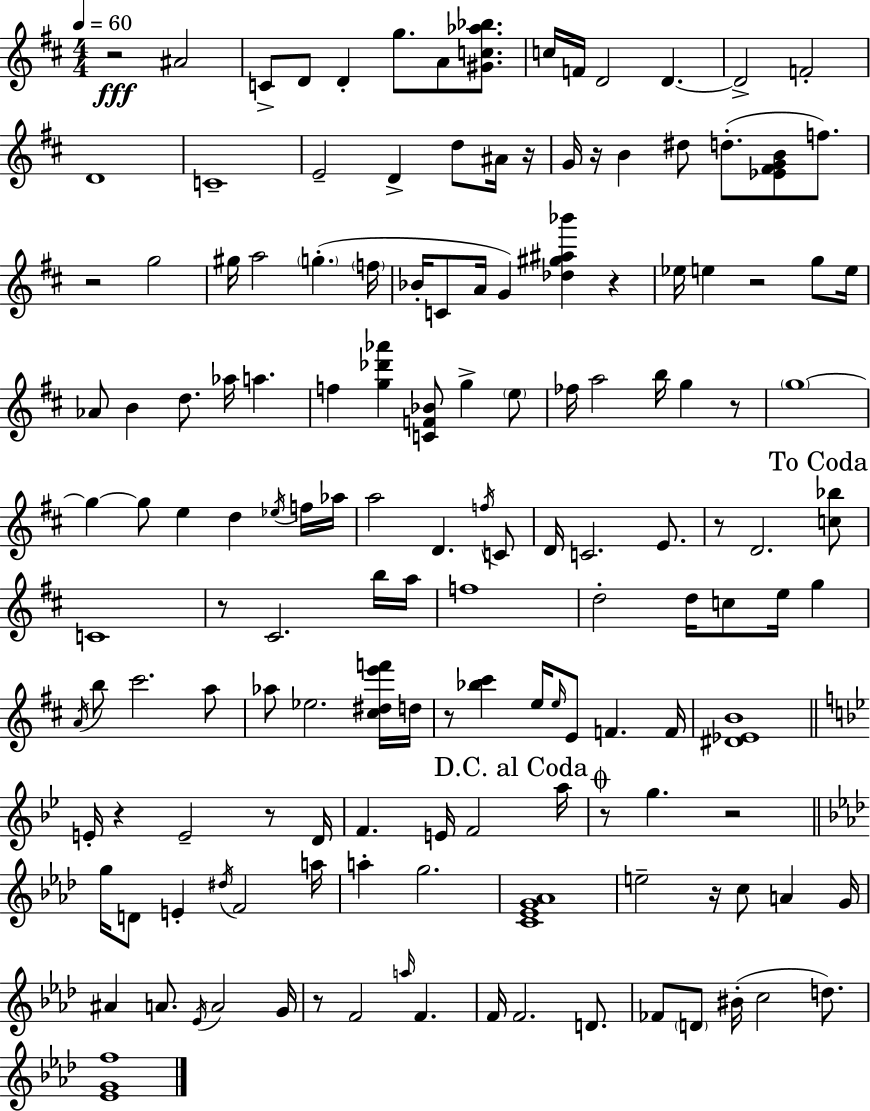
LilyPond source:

{
  \clef treble
  \numericTimeSignature
  \time 4/4
  \key d \major
  \tempo 4 = 60
  r2\fff ais'2 | c'8-> d'8 d'4-. g''8. a'8 <gis' c'' aes'' bes''>8. | c''16 f'16 d'2 d'4.~ | d'2-> f'2-. | \break d'1 | c'1-- | e'2-- d'4-> d''8 ais'16 r16 | g'16 r16 b'4 dis''8 d''8.-.( <ees' fis' g' b'>8 f''8.) | \break r2 g''2 | gis''16 a''2 \parenthesize g''4.-.( \parenthesize f''16 | bes'16-. c'8 a'16 g'4) <des'' gis'' ais'' bes'''>4 r4 | ees''16 e''4 r2 g''8 e''16 | \break aes'8 b'4 d''8. aes''16 a''4. | f''4 <g'' des''' aes'''>4 <c' f' bes'>8 g''4-> \parenthesize e''8 | fes''16 a''2 b''16 g''4 r8 | \parenthesize g''1~ | \break g''4~ g''8 e''4 d''4 \acciaccatura { ees''16 } f''16 aes''16 | a''2 d'4. \acciaccatura { f''16 } c'8 | d'16 c'2. e'8. | r8 d'2. <c'' bes''>8 | \break \once \override Score.RehearsalMark.break-visibility = #begin-of-line-invisible \once \override Score.RehearsalMark.self-alignment-X = #RIGHT \mark "To Coda" c'1 | r8 cis'2. b''16 a''16 | f''1 | d''2-. d''16 c''8 e''16 g''4 | \break \acciaccatura { a'16 } b''8 cis'''2. a''8 | aes''8 ees''2. <cis'' dis'' e''' f'''>16 d''16 | r8 <bes'' cis'''>4 e''16 \grace { e''16 } e'8 f'4. f'16 | <dis' ees' b'>1 | \break \bar "||" \break \key g \minor e'16-. r4 e'2-- r8 d'16 | f'4. e'16 f'2 a''16 | \once \override Score.RehearsalMark.break-visibility = #begin-of-line-invisible \once \override Score.RehearsalMark.self-alignment-X = #RIGHT \mark "D.C. al Coda" <>^\markup { \musicglyph "scripts.coda" } r8 g''4. r2 | \bar "||" \break \key f \minor g''16 d'8 e'4-. \acciaccatura { dis''16 } f'2 a''16 | a''4-. g''2. | <c' ees' g' aes'>1 | e''2-- r16 c''8 a'4 g'16 | \break ais'4 a'8. \acciaccatura { ees'16 } a'2 g'16 | r8 f'2 \grace { a''16 } f'4. | f'16 f'2. d'8. | fes'8 \parenthesize d'8 bis'16-.( c''2 d''8.) | \break <ees' g' f''>1 | \bar "|."
}